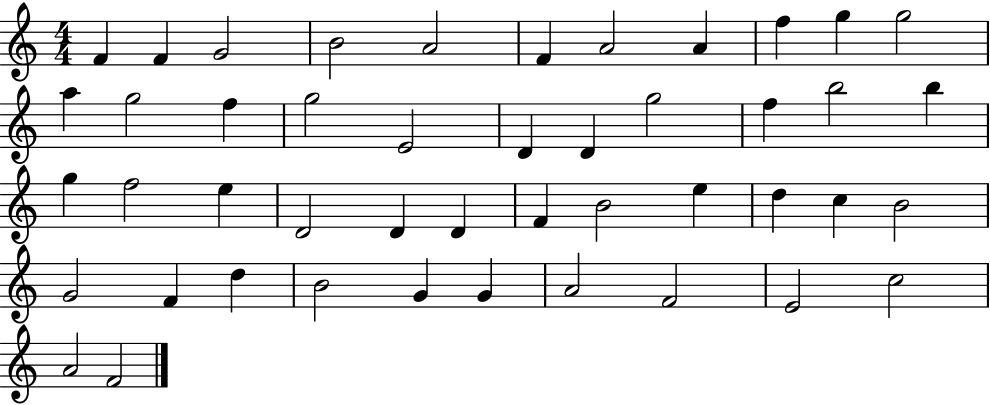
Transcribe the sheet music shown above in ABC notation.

X:1
T:
M:4/4
L:1/8
K:C
F2 F2 G4 | B4 A4 | F2 A4 A2 | f2 g2 g4 |
a2 g4 f2 | g4 E4 | D2 D2 g4 | f2 b4 b2 |
g2 f4 e2 | D4 D2 D2 | F2 B4 e2 | d2 c2 B4 |
G4 F2 d2 | B4 G2 G2 | A4 F4 | E4 c4 |
A4 F4 |]